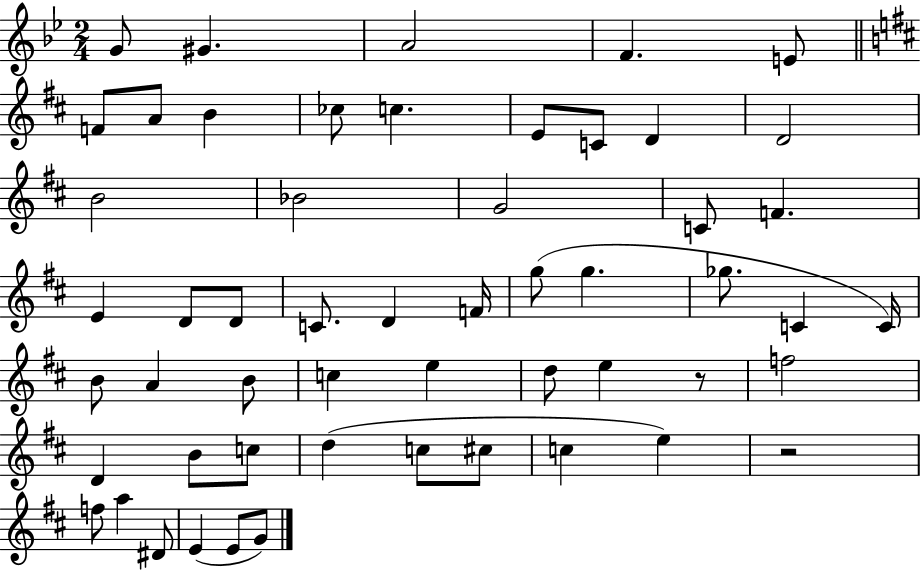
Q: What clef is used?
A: treble